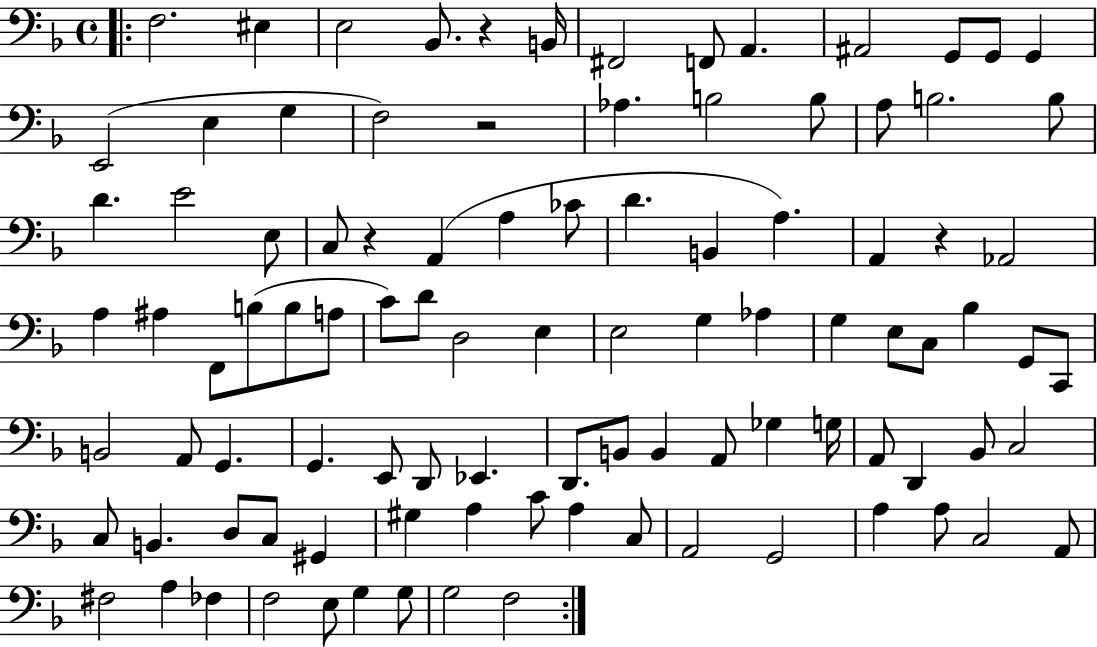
{
  \clef bass
  \time 4/4
  \defaultTimeSignature
  \key f \major
  \repeat volta 2 { \bar ".|:" f2. eis4 | e2 bes,8. r4 b,16 | fis,2 f,8 a,4. | ais,2 g,8 g,8 g,4 | \break e,2( e4 g4 | f2) r2 | aes4. b2 b8 | a8 b2. b8 | \break d'4. e'2 e8 | c8 r4 a,4( a4 ces'8 | d'4. b,4 a4.) | a,4 r4 aes,2 | \break a4 ais4 f,8 b8( b8 a8 | c'8) d'8 d2 e4 | e2 g4 aes4 | g4 e8 c8 bes4 g,8 c,8 | \break b,2 a,8 g,4. | g,4. e,8 d,8 ees,4. | d,8. b,8 b,4 a,8 ges4 g16 | a,8 d,4 bes,8 c2 | \break c8 b,4. d8 c8 gis,4 | gis4 a4 c'8 a4 c8 | a,2 g,2 | a4 a8 c2 a,8 | \break fis2 a4 fes4 | f2 e8 g4 g8 | g2 f2 | }
}